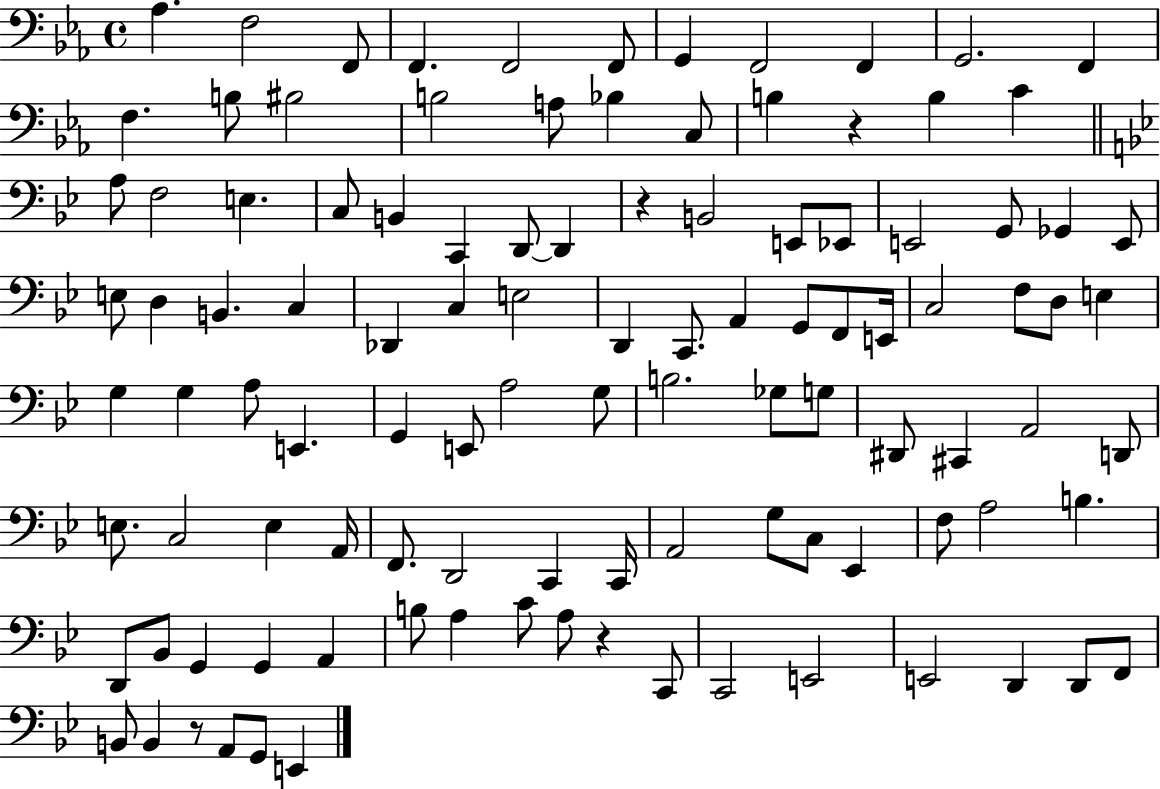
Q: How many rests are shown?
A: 4